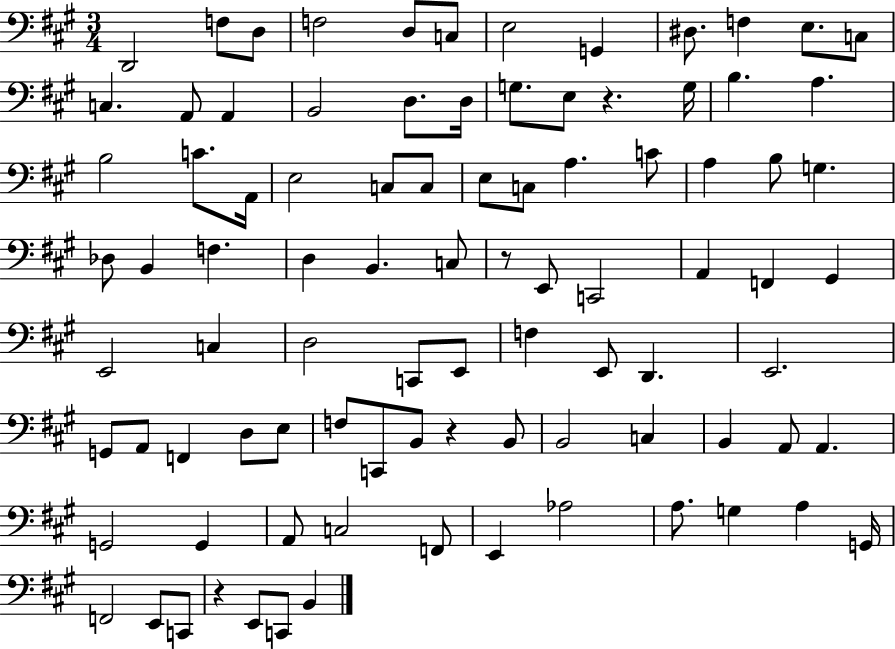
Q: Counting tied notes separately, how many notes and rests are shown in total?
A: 91